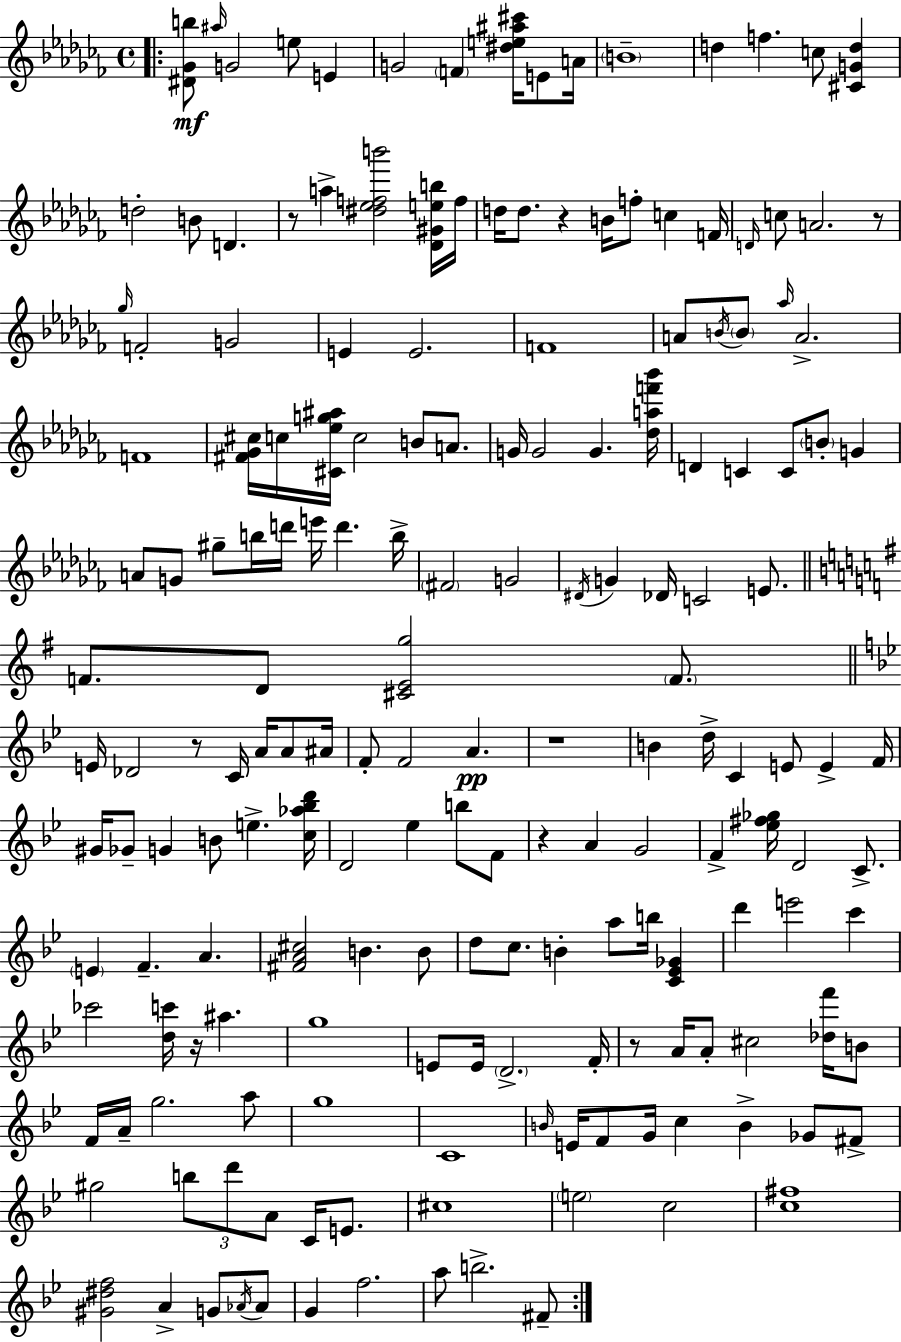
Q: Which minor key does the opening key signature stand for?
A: Ab minor